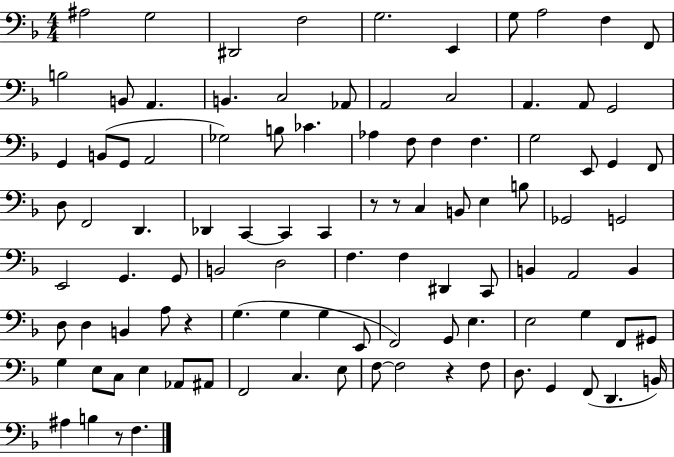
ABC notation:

X:1
T:
M:4/4
L:1/8
K:F clef=bass
^A,4 G,4 | ^D,,4 F,4 | G,6 E,,2 | G, A,4 F,2 F,, |
=B,4 =B,, A,,3 | =B,,3 C,4 _A,, | A,,4 C,4 | A,,3 A,, G,,4 |
G,,2 (=B,, G,, A,,4 | _G,4) =B, _C3 | _A,2 F, F,2 F,3 | G,4 E,, G,,2 F,, |
D, F,,4 D,,3 | _D,,2 C,,2- C,,2 C,,2 | z z C,2 =B,, E,2 =B, | _G,,4 =G,,4 |
E,,4 G,,3 G,, | =B,,4 D,4 | F,3 F,2 ^D,,2 C,, | =B,,2 A,,4 =B,,2 |
D, D,2 =B,,2 A, z2 | (G,3 G,2 G,2 E,, | F,,4) G,, E,3 | E,4 G,2 F,, ^G,, |
G,2 E, C, E,2 _A,, ^A,, | F,,4 C,3 E, | F,- F,4 z2 F, | D,3/2 G,,2 (F,, D,,3 =B,,/2) |
^A,2 =B,2 z F,3 |]